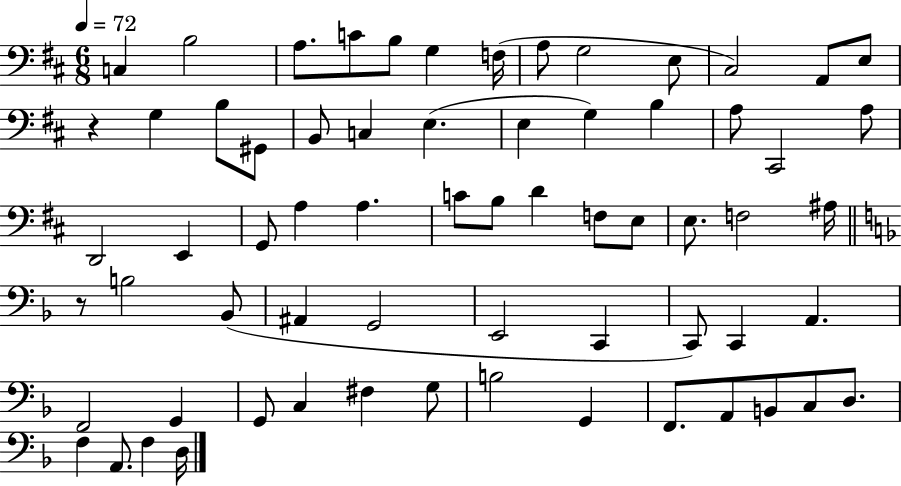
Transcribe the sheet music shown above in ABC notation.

X:1
T:
M:6/8
L:1/8
Q:1/4=72
K:D clef=bass
=C,2 B,4 | A,3/2 =C B, G,2 (=F,/2 | A, G,4 E, | C,4) A,, E, |
z2 G,2 B, ^G,, | B,, =C,2 (E,3 | E,2 G,2) B,2 | A, C,,4 A, |
D,,4 E,,2 | G,, A,2 A,3 | =C B, D2 =F, E, | E,3/2 =F,4 ^A,/2 ||
K:F clef=bass
z =B,4 (_B,, | ^A,,2 G,,4 | E,,4 C,,2 | C,,) C,,2 A,,3 |
F,,4 G,,2 | G,, C,2 ^F,2 G, | =B,4 G,,2 | F,,3/2 A,, =B,, C, D,3/2 |
F,2 A,,3/2 F,2 D,/2 |]